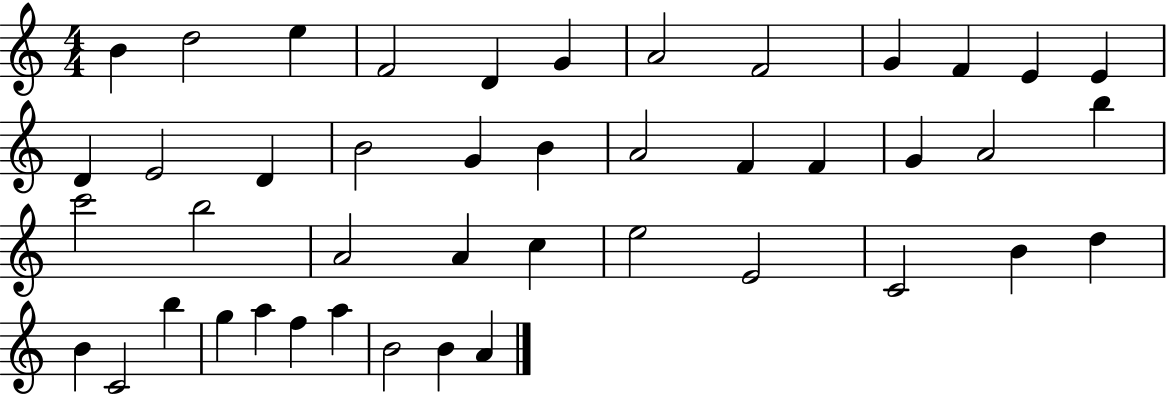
{
  \clef treble
  \numericTimeSignature
  \time 4/4
  \key c \major
  b'4 d''2 e''4 | f'2 d'4 g'4 | a'2 f'2 | g'4 f'4 e'4 e'4 | \break d'4 e'2 d'4 | b'2 g'4 b'4 | a'2 f'4 f'4 | g'4 a'2 b''4 | \break c'''2 b''2 | a'2 a'4 c''4 | e''2 e'2 | c'2 b'4 d''4 | \break b'4 c'2 b''4 | g''4 a''4 f''4 a''4 | b'2 b'4 a'4 | \bar "|."
}